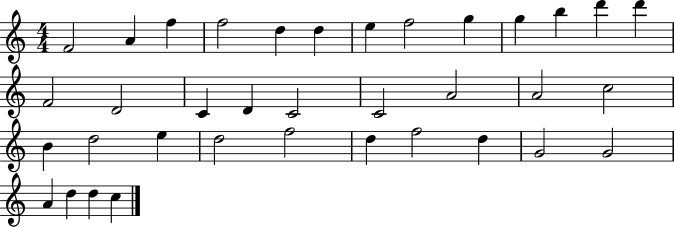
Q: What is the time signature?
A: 4/4